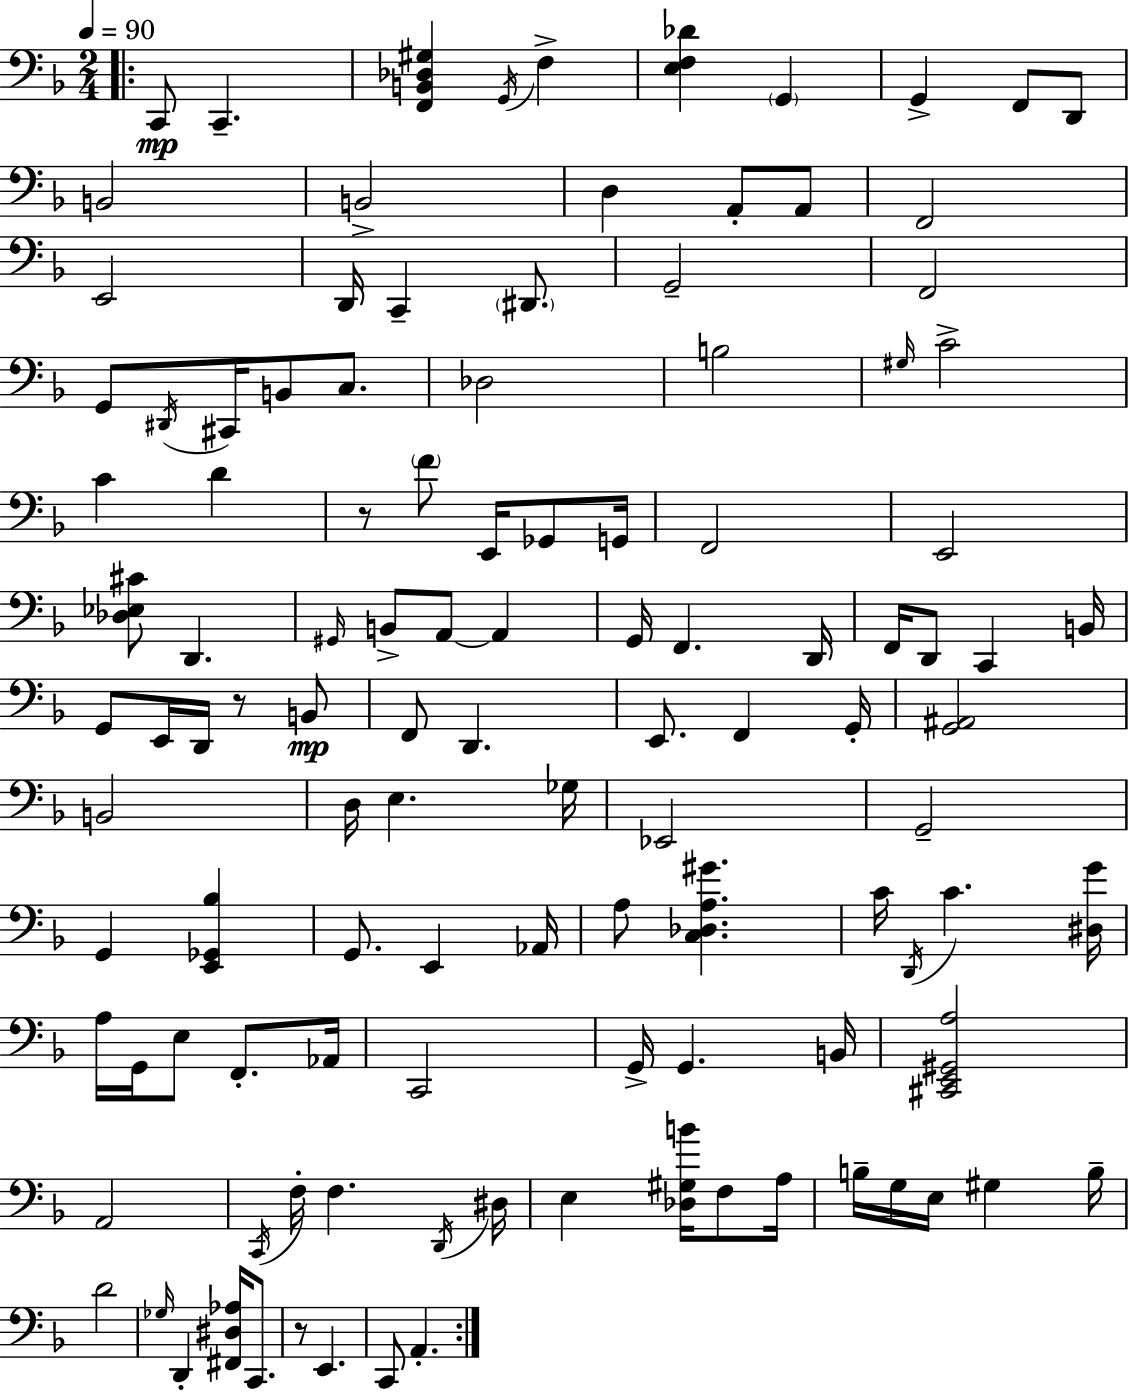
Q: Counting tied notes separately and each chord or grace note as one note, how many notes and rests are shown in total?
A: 115